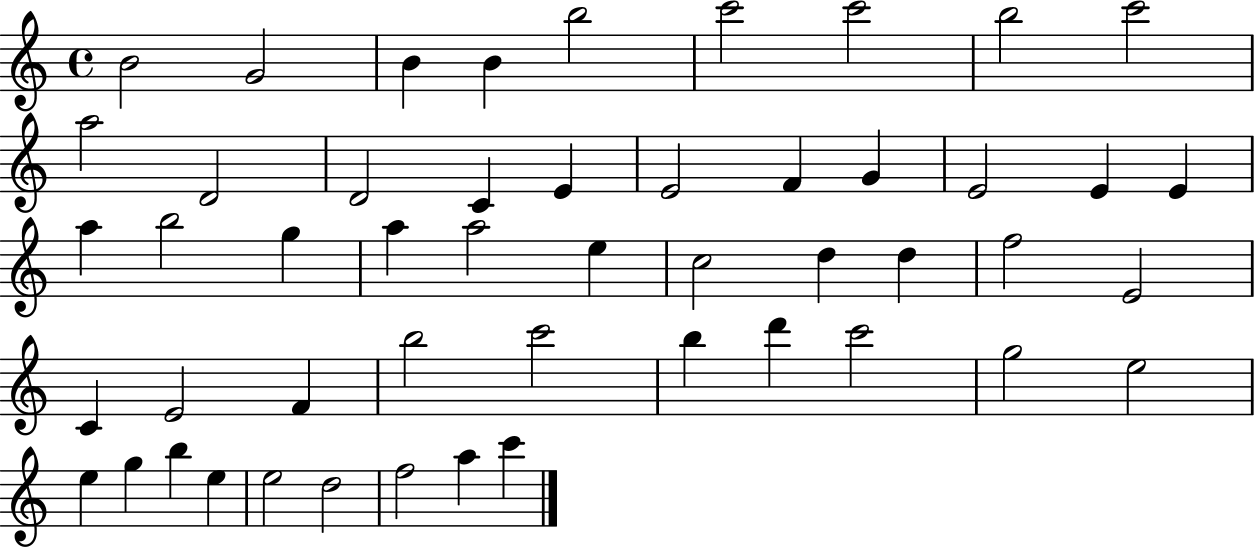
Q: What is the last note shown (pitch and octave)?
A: C6